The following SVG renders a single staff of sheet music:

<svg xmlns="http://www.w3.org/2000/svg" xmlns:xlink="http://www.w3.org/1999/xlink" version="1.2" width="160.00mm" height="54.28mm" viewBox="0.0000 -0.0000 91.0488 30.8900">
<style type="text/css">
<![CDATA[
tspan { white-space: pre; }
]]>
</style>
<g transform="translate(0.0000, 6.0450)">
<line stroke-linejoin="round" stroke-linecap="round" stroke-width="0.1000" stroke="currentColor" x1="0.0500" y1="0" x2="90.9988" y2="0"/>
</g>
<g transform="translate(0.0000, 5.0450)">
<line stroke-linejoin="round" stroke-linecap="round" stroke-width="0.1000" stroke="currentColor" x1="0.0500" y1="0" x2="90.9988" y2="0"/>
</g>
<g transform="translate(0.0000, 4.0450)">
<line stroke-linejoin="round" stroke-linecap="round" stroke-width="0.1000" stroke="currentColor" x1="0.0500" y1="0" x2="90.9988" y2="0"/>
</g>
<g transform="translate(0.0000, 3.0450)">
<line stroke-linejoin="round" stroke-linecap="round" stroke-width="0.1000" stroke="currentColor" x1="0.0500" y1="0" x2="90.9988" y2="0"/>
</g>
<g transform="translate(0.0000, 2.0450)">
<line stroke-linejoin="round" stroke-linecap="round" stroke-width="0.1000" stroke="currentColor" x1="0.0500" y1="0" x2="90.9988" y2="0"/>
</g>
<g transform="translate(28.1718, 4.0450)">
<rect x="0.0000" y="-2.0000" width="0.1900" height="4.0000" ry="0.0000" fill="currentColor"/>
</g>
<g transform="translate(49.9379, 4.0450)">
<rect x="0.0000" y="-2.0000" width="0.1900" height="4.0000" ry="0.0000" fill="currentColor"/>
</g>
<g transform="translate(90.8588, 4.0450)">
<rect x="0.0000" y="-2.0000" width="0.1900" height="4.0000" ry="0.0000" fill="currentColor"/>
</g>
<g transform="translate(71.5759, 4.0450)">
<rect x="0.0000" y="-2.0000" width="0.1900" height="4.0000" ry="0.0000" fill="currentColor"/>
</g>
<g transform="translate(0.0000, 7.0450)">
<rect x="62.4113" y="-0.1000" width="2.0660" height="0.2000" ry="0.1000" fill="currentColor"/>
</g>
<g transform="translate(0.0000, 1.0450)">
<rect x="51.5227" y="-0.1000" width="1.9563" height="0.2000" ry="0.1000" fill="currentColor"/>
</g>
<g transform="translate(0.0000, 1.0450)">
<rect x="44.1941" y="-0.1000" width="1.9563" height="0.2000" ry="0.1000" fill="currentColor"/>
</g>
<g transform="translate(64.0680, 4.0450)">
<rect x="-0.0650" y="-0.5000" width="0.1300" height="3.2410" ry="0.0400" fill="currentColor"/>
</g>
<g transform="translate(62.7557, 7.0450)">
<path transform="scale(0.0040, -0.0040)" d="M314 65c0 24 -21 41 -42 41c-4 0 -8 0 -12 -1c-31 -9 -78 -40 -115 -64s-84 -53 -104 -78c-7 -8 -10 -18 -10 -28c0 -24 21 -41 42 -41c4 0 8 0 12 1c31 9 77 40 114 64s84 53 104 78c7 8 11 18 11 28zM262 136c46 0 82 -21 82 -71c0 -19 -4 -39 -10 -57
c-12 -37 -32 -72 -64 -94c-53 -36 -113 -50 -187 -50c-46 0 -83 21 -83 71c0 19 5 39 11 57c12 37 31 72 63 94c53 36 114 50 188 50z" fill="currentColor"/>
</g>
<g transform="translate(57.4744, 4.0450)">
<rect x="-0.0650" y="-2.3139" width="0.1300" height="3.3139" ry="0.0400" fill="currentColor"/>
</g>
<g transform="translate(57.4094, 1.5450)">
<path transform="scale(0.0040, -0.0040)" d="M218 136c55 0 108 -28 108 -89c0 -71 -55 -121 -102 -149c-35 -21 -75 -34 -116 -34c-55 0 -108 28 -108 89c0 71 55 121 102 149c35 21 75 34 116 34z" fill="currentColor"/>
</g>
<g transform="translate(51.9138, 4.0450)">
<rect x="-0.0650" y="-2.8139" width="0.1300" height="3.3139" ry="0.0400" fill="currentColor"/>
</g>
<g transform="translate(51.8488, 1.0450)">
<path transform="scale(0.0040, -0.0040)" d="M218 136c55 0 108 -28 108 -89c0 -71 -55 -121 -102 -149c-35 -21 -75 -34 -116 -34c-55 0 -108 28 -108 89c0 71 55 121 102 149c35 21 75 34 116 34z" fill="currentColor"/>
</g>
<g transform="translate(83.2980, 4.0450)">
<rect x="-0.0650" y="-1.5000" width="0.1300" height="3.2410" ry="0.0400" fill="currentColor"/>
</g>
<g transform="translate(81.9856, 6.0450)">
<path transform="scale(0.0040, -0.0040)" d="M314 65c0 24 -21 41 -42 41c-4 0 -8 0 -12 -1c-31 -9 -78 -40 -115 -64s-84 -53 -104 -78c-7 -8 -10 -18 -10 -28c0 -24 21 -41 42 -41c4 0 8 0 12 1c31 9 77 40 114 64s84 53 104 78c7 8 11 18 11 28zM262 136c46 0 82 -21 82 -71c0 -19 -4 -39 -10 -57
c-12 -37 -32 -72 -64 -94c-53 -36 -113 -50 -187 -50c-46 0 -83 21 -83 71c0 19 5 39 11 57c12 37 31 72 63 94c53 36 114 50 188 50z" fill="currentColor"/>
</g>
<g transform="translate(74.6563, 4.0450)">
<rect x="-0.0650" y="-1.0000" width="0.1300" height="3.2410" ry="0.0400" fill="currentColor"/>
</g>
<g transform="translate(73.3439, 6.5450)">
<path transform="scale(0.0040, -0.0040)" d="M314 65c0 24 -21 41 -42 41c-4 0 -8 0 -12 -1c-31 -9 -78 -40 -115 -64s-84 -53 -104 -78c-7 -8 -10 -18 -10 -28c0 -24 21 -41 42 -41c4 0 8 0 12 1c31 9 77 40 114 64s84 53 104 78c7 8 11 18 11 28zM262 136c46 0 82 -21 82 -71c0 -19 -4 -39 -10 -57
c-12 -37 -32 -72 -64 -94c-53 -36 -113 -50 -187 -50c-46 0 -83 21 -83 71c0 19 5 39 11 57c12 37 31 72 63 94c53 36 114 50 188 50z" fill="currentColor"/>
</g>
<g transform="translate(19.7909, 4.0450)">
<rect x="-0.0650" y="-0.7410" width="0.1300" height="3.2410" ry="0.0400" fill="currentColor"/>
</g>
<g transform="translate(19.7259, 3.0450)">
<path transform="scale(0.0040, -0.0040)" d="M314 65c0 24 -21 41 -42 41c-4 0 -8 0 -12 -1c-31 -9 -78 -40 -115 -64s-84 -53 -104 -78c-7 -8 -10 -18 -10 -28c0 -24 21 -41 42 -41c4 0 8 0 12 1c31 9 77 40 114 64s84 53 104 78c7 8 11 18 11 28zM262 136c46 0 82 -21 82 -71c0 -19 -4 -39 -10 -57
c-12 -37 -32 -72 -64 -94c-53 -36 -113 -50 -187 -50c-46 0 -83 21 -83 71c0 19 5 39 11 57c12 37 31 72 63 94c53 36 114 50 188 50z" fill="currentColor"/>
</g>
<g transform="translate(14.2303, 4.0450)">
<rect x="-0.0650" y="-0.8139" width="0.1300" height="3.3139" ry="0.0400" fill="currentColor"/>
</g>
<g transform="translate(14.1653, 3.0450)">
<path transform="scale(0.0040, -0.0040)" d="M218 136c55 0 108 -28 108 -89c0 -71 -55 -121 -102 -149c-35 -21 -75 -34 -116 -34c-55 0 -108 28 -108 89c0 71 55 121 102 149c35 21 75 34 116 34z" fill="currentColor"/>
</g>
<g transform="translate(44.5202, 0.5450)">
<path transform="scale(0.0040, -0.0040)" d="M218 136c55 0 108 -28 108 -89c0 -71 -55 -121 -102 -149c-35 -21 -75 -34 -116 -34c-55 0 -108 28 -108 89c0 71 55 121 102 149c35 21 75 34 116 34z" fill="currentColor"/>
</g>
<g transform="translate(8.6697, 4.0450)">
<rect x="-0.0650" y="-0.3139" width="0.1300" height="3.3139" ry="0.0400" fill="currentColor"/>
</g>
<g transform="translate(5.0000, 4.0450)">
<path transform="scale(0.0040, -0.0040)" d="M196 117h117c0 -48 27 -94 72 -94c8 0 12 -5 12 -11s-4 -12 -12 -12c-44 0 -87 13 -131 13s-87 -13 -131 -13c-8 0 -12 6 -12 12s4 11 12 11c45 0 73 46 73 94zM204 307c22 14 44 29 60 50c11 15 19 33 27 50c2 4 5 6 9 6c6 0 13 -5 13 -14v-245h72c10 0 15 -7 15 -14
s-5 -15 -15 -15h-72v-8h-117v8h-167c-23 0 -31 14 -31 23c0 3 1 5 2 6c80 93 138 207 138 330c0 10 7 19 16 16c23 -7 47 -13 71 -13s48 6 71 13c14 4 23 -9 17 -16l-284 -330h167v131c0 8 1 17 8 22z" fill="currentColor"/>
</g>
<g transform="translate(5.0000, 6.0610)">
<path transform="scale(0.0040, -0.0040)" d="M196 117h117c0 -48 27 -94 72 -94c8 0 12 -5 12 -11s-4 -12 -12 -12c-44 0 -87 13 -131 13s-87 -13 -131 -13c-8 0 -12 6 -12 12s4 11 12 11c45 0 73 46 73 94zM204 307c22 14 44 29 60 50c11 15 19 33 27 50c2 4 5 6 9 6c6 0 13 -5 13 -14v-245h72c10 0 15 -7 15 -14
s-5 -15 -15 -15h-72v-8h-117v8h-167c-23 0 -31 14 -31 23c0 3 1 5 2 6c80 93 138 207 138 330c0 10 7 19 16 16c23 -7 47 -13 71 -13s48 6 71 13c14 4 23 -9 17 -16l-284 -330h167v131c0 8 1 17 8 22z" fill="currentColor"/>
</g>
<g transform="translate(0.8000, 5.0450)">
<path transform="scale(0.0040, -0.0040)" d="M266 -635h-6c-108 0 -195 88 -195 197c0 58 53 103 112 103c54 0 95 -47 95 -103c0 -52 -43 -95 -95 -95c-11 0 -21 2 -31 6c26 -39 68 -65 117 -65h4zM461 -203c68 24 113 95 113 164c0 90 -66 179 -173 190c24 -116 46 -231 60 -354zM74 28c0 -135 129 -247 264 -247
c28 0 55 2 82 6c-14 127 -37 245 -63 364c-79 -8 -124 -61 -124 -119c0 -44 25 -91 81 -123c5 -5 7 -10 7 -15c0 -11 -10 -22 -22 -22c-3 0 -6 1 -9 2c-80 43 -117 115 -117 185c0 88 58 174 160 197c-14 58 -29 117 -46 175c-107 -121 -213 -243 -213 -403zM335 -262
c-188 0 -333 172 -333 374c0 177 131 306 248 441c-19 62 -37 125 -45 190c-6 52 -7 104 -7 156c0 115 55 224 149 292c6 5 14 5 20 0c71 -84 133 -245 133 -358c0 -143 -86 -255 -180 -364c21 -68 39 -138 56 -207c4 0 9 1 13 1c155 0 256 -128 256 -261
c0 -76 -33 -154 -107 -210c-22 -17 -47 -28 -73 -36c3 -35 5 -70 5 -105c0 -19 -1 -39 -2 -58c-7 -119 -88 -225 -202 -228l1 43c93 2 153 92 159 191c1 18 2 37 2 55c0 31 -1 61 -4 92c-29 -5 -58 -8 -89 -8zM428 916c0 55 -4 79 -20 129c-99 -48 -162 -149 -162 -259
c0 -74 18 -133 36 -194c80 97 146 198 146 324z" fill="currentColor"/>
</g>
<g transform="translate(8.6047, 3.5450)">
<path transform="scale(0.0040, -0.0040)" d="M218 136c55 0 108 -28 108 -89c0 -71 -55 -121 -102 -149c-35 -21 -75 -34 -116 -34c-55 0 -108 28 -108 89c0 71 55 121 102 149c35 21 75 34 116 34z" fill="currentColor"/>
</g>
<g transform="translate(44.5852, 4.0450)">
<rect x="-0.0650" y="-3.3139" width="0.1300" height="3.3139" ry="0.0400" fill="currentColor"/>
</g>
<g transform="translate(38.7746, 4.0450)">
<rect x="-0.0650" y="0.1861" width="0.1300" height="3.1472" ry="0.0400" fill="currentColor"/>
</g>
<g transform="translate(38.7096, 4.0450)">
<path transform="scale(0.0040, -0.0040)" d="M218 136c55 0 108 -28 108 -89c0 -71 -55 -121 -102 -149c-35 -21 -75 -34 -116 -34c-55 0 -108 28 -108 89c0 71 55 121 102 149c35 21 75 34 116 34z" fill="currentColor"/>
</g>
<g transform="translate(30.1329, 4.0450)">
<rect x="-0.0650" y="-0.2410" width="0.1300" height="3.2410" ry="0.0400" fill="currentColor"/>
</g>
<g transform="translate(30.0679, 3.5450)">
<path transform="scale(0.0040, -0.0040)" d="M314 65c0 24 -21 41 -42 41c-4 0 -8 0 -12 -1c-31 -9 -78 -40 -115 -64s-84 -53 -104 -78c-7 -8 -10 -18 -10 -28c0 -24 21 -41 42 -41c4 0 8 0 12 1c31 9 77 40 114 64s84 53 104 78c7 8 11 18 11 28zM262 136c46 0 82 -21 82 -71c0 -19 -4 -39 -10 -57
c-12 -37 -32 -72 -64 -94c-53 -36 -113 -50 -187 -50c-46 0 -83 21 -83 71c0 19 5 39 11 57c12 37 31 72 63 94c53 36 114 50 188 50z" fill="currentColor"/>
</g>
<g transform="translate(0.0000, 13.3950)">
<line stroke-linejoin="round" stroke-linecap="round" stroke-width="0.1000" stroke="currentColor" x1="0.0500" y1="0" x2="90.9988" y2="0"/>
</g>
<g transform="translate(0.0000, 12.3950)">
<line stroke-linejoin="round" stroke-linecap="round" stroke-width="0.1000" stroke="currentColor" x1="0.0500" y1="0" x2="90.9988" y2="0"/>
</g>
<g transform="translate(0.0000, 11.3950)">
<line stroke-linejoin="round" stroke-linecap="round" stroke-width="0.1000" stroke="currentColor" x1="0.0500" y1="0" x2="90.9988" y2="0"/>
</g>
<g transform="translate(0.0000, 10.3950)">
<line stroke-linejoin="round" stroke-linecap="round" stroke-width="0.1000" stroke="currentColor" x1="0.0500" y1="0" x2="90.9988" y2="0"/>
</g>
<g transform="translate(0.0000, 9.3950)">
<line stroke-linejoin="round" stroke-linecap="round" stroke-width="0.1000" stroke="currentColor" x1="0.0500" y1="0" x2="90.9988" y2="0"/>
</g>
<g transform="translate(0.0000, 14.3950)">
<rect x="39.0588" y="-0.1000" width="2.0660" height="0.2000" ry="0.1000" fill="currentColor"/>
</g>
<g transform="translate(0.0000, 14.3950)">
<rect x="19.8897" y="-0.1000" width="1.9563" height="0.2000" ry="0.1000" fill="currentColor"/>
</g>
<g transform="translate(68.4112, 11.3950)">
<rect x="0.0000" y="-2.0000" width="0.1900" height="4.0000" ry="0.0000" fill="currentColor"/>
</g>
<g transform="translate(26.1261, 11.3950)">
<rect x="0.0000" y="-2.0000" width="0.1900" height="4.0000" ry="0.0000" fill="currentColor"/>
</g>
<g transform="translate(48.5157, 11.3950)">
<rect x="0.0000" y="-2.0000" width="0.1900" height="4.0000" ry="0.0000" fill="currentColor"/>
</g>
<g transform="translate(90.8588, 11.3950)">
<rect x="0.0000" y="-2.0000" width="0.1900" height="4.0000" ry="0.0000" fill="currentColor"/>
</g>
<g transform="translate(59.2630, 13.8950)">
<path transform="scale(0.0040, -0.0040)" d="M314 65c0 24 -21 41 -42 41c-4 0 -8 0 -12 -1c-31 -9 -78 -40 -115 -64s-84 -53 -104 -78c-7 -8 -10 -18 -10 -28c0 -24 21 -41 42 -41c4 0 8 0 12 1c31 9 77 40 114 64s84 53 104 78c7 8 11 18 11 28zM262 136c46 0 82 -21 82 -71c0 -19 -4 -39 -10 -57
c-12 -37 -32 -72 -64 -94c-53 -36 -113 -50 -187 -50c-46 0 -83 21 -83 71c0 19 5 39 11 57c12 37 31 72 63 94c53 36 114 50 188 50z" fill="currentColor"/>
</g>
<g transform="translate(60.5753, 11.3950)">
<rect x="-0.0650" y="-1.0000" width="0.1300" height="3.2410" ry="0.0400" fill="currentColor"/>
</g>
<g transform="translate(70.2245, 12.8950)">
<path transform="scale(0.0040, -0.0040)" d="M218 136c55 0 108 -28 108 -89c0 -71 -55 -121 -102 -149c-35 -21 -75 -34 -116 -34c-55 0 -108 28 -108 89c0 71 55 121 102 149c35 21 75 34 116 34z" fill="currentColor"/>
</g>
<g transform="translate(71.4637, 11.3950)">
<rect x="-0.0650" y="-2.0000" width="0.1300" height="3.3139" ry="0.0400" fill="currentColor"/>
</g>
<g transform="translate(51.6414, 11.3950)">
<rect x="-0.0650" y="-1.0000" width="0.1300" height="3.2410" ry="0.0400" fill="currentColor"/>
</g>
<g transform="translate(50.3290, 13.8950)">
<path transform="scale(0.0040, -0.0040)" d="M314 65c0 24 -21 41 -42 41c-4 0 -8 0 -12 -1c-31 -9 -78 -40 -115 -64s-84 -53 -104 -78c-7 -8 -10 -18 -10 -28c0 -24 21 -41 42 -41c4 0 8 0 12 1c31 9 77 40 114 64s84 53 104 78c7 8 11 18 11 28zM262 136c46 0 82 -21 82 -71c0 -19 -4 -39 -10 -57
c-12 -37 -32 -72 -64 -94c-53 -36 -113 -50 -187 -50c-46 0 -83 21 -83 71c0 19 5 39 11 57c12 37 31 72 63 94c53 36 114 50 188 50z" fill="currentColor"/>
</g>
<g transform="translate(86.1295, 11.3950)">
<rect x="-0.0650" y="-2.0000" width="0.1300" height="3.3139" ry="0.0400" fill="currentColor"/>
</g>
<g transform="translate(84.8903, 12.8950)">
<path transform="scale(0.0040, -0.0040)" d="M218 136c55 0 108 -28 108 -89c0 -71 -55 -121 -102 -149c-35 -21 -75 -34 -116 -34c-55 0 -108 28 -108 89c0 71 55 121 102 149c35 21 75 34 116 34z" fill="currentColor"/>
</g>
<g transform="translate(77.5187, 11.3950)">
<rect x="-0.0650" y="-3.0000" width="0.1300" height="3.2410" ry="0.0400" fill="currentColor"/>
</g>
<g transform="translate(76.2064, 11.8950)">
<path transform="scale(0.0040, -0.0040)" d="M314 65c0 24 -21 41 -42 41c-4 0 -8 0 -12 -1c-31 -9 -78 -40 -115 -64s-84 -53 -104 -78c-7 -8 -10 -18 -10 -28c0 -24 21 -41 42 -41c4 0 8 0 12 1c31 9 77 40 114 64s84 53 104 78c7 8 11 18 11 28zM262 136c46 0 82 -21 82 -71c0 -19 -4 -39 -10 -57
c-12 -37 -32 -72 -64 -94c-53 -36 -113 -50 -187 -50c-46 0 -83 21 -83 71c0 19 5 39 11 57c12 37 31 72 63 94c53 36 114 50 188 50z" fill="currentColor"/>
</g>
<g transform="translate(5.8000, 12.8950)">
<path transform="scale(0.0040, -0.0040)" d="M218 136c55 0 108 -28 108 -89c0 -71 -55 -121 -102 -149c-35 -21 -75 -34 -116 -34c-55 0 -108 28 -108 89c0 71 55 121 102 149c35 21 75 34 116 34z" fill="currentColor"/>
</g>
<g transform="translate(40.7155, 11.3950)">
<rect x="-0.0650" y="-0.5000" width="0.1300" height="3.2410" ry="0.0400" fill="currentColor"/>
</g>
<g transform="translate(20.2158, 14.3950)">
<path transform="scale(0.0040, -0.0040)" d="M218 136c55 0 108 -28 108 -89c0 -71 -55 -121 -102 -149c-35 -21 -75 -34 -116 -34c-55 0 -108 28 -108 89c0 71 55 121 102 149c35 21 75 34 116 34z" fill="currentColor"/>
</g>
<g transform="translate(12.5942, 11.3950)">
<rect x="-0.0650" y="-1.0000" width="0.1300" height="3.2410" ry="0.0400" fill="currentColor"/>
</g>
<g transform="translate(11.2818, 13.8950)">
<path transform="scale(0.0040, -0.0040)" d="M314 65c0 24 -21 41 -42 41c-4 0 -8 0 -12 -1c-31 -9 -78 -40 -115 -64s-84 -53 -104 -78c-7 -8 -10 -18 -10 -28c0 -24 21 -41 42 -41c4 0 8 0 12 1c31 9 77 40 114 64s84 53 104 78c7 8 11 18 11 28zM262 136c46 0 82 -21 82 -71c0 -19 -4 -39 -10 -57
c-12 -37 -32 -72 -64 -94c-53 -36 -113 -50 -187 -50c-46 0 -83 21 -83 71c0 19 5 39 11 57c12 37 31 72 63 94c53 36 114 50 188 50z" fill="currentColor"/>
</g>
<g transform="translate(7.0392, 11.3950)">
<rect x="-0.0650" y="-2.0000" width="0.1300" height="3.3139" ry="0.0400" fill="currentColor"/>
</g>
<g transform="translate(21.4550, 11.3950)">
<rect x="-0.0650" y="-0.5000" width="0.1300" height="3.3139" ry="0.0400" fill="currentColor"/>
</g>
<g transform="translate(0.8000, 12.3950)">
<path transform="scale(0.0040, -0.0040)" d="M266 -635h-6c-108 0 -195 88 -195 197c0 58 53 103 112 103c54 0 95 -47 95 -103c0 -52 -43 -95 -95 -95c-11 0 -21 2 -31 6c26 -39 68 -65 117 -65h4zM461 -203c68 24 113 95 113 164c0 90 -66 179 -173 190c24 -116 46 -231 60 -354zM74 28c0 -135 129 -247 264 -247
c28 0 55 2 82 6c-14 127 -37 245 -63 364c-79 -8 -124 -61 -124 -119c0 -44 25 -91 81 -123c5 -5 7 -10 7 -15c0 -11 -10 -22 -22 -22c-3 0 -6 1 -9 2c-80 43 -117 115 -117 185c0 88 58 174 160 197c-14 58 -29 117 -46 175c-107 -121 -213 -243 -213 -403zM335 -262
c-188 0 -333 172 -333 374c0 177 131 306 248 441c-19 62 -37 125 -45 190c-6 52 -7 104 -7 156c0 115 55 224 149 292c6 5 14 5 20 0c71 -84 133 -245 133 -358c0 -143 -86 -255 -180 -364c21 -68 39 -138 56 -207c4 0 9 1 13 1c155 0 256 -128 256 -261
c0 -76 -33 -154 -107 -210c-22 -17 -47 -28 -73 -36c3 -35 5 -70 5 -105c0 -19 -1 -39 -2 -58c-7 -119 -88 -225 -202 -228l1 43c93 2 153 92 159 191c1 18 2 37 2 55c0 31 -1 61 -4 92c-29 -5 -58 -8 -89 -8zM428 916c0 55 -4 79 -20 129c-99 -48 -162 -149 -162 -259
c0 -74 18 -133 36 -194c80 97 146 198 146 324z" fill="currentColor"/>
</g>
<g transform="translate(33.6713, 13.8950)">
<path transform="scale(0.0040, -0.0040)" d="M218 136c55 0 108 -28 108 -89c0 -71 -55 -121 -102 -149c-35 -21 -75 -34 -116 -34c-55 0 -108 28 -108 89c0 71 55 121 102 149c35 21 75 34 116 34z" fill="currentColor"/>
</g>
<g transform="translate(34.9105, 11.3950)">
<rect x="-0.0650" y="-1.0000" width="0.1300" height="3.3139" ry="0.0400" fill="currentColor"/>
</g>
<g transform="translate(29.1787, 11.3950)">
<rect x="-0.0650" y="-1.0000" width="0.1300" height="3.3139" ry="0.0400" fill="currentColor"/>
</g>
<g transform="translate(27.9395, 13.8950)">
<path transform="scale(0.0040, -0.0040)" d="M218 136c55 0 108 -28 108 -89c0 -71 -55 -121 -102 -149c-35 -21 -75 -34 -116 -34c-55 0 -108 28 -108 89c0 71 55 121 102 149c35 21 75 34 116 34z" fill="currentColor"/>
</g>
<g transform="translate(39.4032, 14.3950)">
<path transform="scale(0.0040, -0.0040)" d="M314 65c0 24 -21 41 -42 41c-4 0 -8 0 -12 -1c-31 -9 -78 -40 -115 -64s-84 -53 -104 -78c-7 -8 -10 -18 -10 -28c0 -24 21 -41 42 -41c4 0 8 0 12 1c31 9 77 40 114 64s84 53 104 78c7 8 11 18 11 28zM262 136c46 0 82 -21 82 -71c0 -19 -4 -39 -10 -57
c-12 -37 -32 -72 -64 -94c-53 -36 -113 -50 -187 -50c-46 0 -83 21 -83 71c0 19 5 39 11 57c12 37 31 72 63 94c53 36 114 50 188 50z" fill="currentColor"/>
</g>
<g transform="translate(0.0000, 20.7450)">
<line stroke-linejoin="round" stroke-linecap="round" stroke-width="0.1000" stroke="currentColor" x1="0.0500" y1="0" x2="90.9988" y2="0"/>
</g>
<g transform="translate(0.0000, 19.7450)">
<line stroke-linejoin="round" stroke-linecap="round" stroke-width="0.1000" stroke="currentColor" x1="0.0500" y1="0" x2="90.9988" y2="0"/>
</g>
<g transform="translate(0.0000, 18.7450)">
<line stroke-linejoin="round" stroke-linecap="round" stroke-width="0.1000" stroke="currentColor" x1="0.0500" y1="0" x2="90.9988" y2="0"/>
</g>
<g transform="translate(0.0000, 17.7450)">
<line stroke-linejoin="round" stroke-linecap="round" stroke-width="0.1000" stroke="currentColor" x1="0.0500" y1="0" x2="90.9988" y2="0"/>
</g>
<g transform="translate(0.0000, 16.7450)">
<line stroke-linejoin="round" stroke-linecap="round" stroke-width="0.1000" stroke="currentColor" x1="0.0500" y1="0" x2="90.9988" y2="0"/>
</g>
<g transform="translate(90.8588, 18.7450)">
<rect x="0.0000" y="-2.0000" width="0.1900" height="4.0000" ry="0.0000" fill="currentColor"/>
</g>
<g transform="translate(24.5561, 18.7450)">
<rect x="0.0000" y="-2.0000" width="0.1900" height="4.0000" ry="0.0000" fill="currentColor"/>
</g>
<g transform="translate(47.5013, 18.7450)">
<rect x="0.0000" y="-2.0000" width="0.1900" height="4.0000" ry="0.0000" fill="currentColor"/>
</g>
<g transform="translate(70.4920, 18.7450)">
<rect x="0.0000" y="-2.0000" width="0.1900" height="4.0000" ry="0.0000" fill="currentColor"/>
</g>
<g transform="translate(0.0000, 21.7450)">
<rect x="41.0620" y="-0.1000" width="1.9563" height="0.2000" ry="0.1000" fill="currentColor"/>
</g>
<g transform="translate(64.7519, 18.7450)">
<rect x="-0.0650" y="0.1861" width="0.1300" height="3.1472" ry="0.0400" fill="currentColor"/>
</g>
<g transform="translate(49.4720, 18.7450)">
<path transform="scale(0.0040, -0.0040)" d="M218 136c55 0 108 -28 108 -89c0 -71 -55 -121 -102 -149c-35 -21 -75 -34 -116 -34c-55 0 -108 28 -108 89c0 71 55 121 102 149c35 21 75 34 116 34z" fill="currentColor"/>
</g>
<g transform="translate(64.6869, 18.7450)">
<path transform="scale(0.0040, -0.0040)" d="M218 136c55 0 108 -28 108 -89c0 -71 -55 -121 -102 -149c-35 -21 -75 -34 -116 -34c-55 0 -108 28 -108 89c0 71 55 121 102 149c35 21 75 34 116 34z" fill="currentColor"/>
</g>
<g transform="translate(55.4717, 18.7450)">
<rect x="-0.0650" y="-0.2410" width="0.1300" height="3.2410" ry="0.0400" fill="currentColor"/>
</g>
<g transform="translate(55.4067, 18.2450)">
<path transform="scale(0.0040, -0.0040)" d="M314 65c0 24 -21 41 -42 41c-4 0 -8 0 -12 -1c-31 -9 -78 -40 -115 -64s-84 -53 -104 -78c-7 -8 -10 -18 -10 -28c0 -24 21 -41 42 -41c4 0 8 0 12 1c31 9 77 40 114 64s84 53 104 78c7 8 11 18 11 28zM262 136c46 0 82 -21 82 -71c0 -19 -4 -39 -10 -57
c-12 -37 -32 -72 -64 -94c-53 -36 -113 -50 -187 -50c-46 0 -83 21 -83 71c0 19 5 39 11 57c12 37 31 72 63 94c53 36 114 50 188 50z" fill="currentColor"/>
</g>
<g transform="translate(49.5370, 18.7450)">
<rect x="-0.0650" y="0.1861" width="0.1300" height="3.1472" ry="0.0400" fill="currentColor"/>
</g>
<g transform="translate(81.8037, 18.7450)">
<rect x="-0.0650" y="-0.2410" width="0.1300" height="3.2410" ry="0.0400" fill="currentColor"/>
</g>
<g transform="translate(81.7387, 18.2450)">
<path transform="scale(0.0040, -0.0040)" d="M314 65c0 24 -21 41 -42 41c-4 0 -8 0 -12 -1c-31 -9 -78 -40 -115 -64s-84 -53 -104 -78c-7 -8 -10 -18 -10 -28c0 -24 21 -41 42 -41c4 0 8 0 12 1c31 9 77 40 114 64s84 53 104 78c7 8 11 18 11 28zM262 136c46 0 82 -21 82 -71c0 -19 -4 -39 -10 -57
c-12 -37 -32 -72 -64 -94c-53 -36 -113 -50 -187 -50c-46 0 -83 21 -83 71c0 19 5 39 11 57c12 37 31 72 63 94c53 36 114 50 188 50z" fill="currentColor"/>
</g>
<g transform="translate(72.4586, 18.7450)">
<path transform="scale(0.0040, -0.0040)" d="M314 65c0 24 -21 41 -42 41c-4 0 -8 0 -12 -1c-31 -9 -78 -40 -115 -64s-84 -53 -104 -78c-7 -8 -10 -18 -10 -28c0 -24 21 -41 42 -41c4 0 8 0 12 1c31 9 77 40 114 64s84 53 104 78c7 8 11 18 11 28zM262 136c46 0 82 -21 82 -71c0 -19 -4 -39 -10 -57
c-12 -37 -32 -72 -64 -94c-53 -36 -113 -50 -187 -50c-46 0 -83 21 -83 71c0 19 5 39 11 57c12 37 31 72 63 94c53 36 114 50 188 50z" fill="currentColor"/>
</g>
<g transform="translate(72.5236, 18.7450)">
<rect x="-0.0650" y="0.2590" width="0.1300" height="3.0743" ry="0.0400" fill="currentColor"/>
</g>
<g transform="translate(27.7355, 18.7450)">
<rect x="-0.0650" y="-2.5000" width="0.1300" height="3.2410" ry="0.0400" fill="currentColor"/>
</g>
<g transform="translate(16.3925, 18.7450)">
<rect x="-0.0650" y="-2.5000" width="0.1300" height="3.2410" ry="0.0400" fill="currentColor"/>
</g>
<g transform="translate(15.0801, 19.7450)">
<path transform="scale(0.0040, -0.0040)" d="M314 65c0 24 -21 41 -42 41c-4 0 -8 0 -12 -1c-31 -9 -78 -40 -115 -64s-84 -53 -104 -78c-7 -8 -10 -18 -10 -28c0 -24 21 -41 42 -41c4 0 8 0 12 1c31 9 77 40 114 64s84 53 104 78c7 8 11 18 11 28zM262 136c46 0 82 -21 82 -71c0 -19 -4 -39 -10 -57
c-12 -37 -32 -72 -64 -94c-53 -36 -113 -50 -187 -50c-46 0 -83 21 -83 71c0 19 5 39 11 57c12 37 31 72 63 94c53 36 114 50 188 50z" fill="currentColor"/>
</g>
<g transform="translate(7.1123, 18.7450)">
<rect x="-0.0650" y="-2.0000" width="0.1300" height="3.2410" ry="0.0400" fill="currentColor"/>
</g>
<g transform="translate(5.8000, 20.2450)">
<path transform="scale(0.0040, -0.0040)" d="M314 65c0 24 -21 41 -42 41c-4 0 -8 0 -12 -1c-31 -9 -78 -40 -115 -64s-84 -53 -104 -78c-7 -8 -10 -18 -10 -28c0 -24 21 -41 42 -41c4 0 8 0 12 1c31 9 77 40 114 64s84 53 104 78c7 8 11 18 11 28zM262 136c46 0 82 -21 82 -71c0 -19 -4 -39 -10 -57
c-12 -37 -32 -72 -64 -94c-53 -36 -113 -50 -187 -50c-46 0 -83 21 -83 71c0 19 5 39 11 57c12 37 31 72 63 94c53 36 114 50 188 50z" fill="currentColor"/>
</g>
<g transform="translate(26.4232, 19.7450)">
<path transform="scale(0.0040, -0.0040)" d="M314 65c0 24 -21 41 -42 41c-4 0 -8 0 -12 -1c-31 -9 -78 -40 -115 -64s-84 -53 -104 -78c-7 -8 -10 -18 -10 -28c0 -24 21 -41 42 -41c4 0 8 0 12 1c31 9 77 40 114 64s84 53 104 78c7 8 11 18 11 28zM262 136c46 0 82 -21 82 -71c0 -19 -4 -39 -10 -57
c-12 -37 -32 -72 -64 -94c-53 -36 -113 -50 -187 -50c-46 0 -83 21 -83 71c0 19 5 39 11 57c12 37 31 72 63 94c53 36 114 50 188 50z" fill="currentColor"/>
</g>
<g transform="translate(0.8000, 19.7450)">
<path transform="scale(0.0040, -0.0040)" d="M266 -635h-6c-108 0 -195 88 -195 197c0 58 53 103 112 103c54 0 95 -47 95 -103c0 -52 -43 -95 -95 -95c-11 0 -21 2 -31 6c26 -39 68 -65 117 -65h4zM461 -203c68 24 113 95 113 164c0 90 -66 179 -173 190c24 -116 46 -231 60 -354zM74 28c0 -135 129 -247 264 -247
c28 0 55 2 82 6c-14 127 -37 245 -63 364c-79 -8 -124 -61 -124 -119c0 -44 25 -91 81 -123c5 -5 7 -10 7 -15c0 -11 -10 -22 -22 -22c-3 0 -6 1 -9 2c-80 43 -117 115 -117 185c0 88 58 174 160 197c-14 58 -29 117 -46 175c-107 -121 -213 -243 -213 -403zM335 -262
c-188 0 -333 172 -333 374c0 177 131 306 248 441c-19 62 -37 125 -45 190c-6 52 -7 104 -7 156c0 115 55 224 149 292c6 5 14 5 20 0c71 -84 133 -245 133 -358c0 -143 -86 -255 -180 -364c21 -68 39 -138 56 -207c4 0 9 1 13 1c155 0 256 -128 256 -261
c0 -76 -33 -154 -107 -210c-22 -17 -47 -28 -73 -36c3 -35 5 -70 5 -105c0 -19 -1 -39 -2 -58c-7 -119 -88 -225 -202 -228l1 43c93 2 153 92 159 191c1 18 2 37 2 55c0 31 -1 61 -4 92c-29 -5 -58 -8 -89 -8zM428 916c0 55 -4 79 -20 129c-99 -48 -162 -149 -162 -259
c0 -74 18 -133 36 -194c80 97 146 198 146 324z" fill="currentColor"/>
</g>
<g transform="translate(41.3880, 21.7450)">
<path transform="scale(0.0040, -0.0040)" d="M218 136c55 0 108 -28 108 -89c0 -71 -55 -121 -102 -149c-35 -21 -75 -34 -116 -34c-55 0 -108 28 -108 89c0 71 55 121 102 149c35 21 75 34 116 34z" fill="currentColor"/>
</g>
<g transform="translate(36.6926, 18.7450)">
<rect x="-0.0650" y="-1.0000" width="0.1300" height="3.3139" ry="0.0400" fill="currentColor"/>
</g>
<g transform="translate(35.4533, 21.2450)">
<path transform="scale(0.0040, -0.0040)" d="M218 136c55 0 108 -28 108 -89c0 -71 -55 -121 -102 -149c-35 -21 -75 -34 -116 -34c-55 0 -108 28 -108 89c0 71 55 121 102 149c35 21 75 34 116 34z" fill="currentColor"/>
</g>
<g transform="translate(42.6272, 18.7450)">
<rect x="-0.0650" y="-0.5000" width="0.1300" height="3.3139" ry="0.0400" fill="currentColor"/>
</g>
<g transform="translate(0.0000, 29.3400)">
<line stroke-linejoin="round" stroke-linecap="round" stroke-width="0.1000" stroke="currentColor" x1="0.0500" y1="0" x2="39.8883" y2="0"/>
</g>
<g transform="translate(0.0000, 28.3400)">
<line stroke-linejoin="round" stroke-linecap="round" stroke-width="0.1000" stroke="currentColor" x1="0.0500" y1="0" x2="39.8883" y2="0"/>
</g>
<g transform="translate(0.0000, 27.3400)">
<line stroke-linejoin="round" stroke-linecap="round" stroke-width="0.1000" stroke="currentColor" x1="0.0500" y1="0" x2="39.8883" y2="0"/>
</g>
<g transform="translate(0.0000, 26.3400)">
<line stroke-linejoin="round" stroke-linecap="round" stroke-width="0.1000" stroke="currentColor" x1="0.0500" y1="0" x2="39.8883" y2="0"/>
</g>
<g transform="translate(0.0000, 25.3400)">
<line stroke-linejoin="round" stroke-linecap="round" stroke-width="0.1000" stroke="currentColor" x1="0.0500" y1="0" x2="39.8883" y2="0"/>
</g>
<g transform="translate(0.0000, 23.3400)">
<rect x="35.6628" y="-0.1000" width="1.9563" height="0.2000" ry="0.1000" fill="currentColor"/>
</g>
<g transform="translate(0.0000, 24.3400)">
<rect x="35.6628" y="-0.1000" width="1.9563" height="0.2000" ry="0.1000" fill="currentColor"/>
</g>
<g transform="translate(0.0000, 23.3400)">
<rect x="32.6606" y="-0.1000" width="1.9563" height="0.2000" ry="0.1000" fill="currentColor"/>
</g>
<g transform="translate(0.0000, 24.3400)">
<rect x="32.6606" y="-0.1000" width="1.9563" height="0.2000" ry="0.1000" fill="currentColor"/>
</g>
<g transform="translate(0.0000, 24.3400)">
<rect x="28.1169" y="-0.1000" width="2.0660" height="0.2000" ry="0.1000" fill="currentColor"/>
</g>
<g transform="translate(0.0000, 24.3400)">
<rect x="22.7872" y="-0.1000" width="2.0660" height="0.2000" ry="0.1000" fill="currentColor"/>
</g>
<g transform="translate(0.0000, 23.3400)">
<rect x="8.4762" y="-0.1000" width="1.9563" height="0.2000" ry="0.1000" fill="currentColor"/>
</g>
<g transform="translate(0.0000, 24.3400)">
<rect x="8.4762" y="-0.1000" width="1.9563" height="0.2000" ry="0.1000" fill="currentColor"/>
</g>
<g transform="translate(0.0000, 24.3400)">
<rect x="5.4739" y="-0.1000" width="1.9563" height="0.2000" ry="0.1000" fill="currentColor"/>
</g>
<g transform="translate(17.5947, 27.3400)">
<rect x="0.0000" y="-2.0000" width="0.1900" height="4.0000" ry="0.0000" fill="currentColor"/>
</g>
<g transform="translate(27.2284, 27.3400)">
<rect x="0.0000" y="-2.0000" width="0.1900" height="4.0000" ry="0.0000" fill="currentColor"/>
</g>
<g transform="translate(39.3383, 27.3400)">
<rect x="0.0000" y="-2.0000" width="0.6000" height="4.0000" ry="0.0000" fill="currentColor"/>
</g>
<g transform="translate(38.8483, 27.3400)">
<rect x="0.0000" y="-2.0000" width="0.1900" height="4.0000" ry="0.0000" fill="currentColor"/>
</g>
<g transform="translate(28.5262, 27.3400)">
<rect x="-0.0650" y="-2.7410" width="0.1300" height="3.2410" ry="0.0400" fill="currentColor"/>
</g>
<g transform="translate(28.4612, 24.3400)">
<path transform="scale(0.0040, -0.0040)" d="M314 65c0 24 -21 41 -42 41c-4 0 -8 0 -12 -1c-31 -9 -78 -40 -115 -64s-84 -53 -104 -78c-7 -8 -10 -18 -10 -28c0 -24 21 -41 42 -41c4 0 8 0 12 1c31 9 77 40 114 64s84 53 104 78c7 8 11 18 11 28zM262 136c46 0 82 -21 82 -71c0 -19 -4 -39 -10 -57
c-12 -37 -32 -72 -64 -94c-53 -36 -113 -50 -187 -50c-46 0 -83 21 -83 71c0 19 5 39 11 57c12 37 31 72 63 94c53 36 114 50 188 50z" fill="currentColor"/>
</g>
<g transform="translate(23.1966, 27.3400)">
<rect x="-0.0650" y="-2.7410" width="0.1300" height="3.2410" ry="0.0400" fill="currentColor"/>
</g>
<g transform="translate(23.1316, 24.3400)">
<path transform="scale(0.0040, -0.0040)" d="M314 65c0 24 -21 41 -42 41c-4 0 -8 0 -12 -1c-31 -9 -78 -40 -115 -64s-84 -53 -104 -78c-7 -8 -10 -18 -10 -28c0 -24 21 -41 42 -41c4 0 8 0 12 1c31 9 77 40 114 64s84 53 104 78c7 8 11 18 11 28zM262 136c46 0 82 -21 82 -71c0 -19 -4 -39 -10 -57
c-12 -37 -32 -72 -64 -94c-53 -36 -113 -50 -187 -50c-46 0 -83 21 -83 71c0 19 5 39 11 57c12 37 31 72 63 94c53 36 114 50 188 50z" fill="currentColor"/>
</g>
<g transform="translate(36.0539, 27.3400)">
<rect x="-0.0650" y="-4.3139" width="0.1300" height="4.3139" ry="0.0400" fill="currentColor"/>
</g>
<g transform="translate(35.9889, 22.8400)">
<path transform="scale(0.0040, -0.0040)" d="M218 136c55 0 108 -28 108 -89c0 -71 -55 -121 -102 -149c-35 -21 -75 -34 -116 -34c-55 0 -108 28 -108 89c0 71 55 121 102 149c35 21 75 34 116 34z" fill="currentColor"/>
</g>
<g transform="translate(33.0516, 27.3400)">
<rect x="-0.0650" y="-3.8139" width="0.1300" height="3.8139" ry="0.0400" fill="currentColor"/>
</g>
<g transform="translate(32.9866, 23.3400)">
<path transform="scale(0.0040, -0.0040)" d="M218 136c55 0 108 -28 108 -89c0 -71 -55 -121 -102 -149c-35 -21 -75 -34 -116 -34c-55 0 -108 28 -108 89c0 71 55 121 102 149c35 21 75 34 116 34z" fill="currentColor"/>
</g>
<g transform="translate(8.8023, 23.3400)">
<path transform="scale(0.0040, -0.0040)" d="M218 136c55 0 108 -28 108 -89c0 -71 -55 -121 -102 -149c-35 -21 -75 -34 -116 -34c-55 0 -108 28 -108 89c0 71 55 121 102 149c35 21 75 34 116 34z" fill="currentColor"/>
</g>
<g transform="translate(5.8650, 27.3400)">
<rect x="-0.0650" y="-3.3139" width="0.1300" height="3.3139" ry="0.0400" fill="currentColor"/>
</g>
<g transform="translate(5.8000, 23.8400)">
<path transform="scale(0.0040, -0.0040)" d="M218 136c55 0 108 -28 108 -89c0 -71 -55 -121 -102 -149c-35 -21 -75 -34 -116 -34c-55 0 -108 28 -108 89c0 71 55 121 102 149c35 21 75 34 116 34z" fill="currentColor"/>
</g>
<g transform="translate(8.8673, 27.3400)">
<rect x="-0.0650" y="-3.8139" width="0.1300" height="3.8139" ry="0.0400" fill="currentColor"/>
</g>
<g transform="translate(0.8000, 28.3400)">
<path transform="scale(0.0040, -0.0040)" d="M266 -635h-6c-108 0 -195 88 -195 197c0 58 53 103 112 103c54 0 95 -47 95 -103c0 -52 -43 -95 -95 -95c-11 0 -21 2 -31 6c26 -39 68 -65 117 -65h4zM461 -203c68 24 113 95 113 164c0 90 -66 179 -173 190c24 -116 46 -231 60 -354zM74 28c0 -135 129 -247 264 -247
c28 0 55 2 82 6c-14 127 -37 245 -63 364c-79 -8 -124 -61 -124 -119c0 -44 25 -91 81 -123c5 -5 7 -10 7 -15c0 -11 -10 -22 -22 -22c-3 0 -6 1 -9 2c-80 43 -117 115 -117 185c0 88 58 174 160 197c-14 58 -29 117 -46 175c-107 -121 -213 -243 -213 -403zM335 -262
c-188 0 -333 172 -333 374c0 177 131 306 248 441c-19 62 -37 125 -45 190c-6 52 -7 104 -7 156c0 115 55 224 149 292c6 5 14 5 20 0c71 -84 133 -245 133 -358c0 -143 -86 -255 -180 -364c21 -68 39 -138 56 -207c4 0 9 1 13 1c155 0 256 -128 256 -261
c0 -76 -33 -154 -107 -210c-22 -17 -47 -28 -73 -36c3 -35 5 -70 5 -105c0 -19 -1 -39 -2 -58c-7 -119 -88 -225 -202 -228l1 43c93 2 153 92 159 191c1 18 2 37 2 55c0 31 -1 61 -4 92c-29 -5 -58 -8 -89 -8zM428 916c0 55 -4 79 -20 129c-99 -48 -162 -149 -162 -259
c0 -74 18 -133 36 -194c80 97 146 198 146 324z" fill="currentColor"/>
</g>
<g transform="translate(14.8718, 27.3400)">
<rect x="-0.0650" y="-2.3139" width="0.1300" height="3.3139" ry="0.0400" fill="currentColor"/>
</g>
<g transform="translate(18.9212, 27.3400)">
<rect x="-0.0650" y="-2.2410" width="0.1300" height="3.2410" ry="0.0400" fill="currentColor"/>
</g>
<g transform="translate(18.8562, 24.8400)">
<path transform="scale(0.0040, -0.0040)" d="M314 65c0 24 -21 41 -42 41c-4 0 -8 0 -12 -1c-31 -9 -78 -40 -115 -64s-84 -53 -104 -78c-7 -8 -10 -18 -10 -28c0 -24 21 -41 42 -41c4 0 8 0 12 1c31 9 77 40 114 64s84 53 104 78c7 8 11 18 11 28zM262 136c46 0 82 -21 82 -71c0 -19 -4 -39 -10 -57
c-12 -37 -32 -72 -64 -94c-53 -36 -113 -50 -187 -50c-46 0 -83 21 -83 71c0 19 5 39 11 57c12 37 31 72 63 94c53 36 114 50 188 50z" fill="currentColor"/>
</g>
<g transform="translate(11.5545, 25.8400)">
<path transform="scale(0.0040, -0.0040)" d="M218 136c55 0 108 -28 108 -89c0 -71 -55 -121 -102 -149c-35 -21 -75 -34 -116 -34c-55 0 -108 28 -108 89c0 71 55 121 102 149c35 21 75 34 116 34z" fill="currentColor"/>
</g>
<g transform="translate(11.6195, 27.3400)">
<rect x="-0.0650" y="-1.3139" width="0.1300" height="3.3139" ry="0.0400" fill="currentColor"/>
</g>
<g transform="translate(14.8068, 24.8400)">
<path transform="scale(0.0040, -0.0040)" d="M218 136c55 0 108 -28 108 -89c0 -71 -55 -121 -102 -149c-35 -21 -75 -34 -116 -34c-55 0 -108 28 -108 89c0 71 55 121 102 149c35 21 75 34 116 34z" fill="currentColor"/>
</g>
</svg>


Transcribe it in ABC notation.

X:1
T:
M:4/4
L:1/8
K:C
c2 d2 d4 | c4 B2 b2 | a2 g2 C4 | D4 E4 |
F2 D4 C2 | D2 D2 C4 | D4 D4 | F2 A4 F2 |
F4 G4 | G4 D2 C2 | B2 c4 B2 | B4 c4 |
b2 c'2 e2 g2 | g4 a4 | a4 c'2 d'2 |]